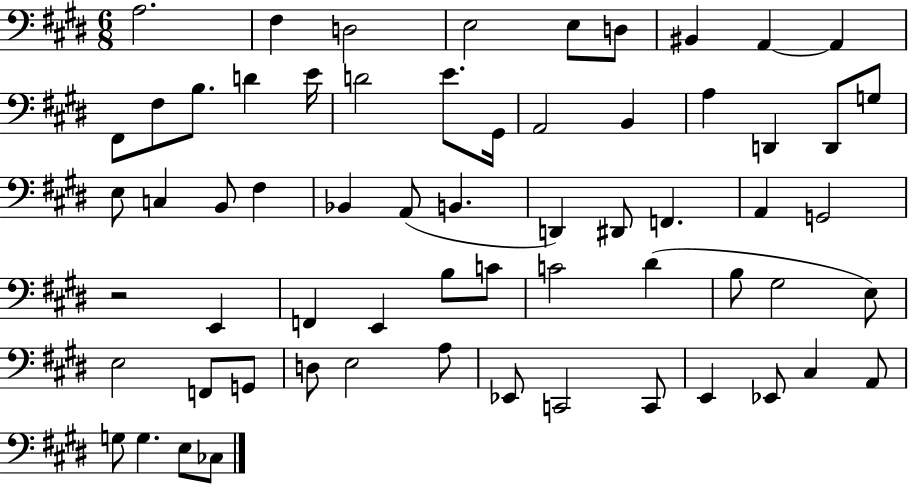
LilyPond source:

{
  \clef bass
  \numericTimeSignature
  \time 6/8
  \key e \major
  a2. | fis4 d2 | e2 e8 d8 | bis,4 a,4~ a,4 | \break fis,8 fis8 b8. d'4 e'16 | d'2 e'8. gis,16 | a,2 b,4 | a4 d,4 d,8 g8 | \break e8 c4 b,8 fis4 | bes,4 a,8( b,4. | d,4) dis,8 f,4. | a,4 g,2 | \break r2 e,4 | f,4 e,4 b8 c'8 | c'2 dis'4( | b8 gis2 e8) | \break e2 f,8 g,8 | d8 e2 a8 | ees,8 c,2 c,8 | e,4 ees,8 cis4 a,8 | \break g8 g4. e8 ces8 | \bar "|."
}